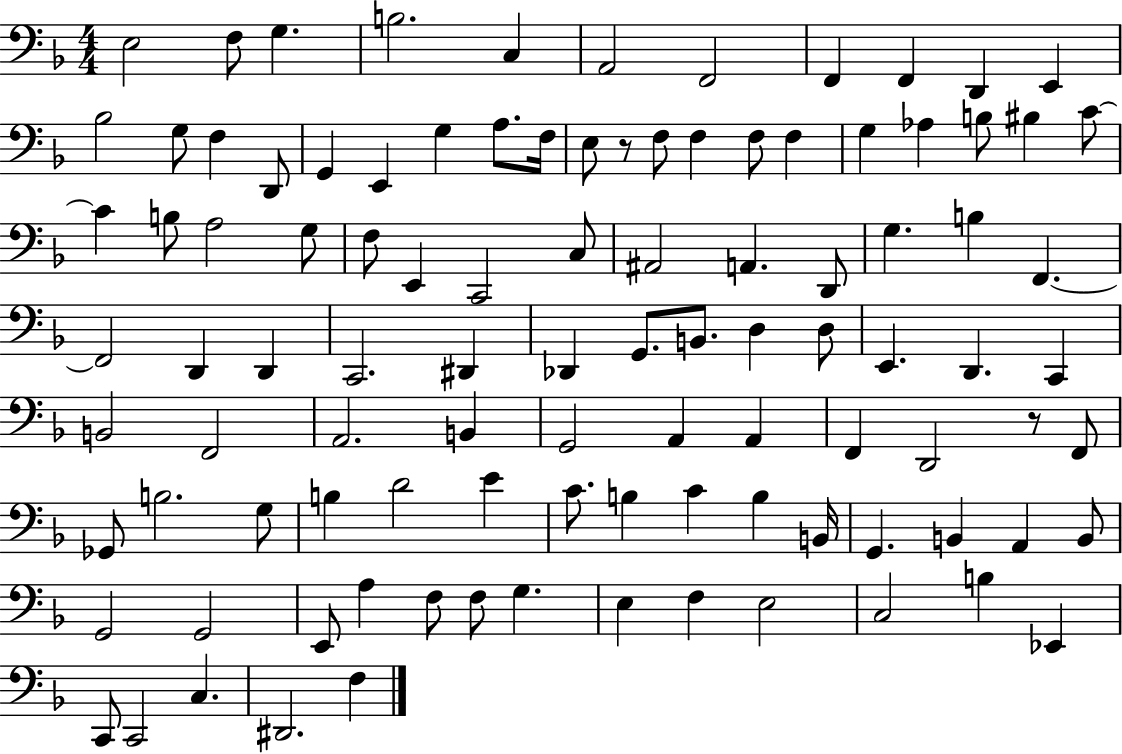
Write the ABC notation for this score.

X:1
T:
M:4/4
L:1/8
K:F clef=bass
E,4 F, G,3 | =B,6 C,2 | A,,4 F,,4 | F,,2 F,,2 D,,2 E,,2 |
B,4 G, F,2 D,, | G,,2 E,,2 G,2 A,3/2 F,/2 | E, z F, F,2 F, F,2 | G,2 _A,2 =B, ^B,2 C- |
C2 =B, A,4 G, | F, E,,2 C,,4 C, | ^A,,4 =A,,3 D,, | G,3 =B,2 F,,3- |
F,,4 D,,2 D,,2 | C,,6 ^D,,2 | _D,,2 G,,3/2 =B,,3/2 =D,2 =D, | E,,3 D,,3 C,,2 |
=B,,4 F,,4 | A,,6 =B,,2 | G,,4 A,,2 A,,2 | F,,2 D,,4 z F,, |
_G,, =B,6 =G, | =B,2 D4 E2 | C3/2 =B,2 C2 =B,2 =B,,/2 | G,,3 =B,,2 A,,2 =B,, |
G,,4 G,,4 | E,, A,2 F, F, G,3 | E,2 F,2 E,4 | C,4 =B,2 _E,,2 |
C,, C,,4 C,3 | ^D,,6 F,2 |]